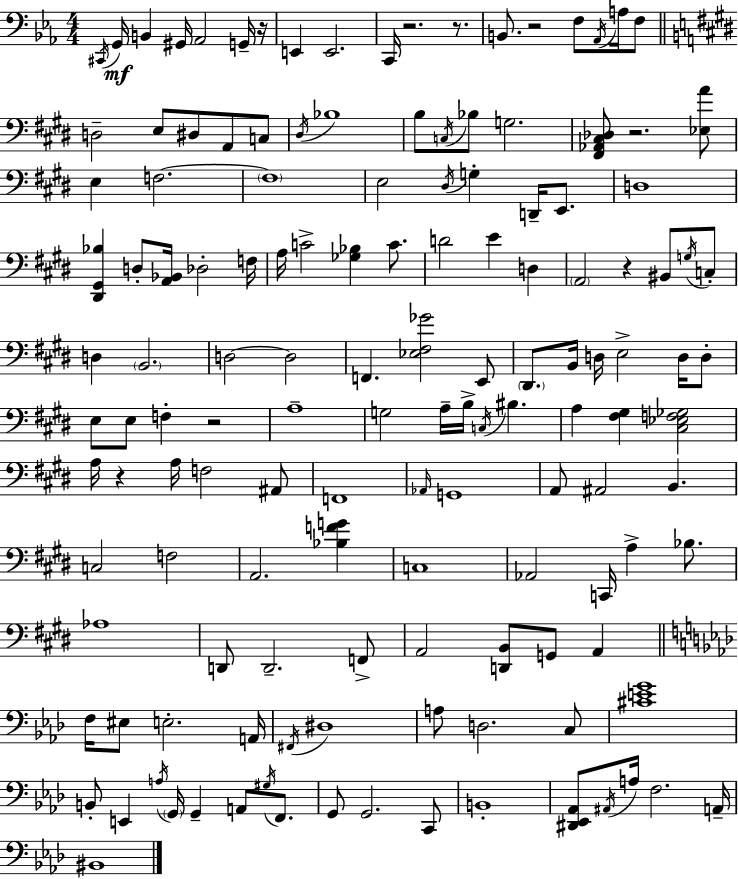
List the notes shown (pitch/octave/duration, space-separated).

{C#2/s} G2/s B2/q G#2/s Ab2/h G2/s R/s E2/q E2/h. C2/s R/h. R/e. B2/e. R/h F3/e {Ab2/s} A3/s F3/e D3/h E3/e D#3/e A2/e C3/e {D#3/s} Bb3/w B3/e {C3/s} Bb3/e G3/h. [F#2,Ab2,C#3,Db3]/e R/h. [Eb3,A4]/e E3/q F3/h. F3/w E3/h {D#3/s} G3/q D2/s E2/e. D3/w [D#2,G#2,Bb3]/q D3/e [A2,Bb2]/s Db3/h F3/s A3/s C4/h [Gb3,Bb3]/q C4/e. D4/h E4/q D3/q A2/h R/q B#2/e {G3/s} C3/e D3/q B2/h. D3/h D3/h F2/q. [Eb3,F#3,Gb4]/h E2/e D#2/e. B2/s D3/s E3/h D3/s D3/e E3/e E3/e F3/q R/h A3/w G3/h A3/s B3/s {C3/s} B#3/q. A3/q [F#3,G#3]/q [C#3,Eb3,F3,Gb3]/h A3/s R/q A3/s F3/h A#2/e F2/w {Ab2/s} G2/w A2/e A#2/h B2/q. C3/h F3/h A2/h. [Bb3,F4,G4]/q C3/w Ab2/h C2/s A3/q Bb3/e. Ab3/w D2/e D2/h. F2/e A2/h [D2,B2]/e G2/e A2/q F3/s E#3/e E3/h. A2/s {F#2/s} D#3/w A3/e D3/h. C3/e [C#4,E4,G4]/w B2/e E2/q {A3/s} G2/s G2/q A2/e {G#3/s} F2/e. G2/e G2/h. C2/e B2/w [D#2,Eb2,Ab2]/e {A#2/s} A3/s F3/h. A2/s B#2/w